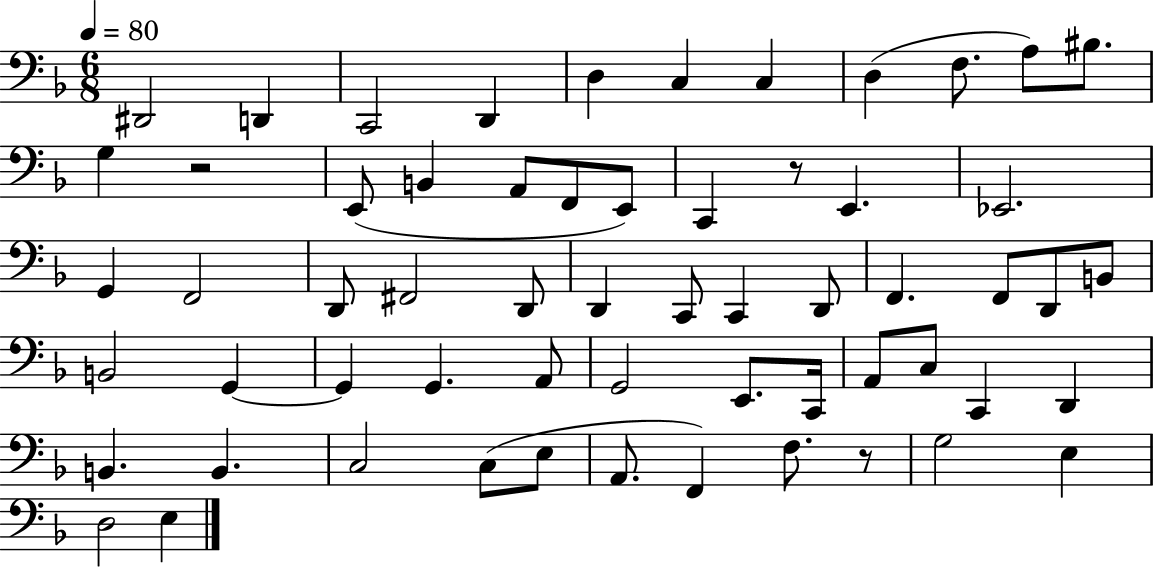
{
  \clef bass
  \numericTimeSignature
  \time 6/8
  \key f \major
  \tempo 4 = 80
  dis,2 d,4 | c,2 d,4 | d4 c4 c4 | d4( f8. a8) bis8. | \break g4 r2 | e,8( b,4 a,8 f,8 e,8) | c,4 r8 e,4. | ees,2. | \break g,4 f,2 | d,8 fis,2 d,8 | d,4 c,8 c,4 d,8 | f,4. f,8 d,8 b,8 | \break b,2 g,4~ | g,4 g,4. a,8 | g,2 e,8. c,16 | a,8 c8 c,4 d,4 | \break b,4. b,4. | c2 c8( e8 | a,8. f,4) f8. r8 | g2 e4 | \break d2 e4 | \bar "|."
}